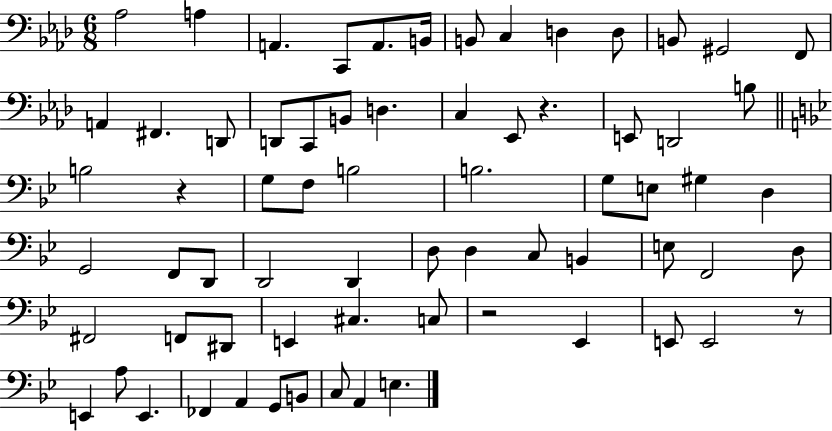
Ab3/h A3/q A2/q. C2/e A2/e. B2/s B2/e C3/q D3/q D3/e B2/e G#2/h F2/e A2/q F#2/q. D2/e D2/e C2/e B2/e D3/q. C3/q Eb2/e R/q. E2/e D2/h B3/e B3/h R/q G3/e F3/e B3/h B3/h. G3/e E3/e G#3/q D3/q G2/h F2/e D2/e D2/h D2/q D3/e D3/q C3/e B2/q E3/e F2/h D3/e F#2/h F2/e D#2/e E2/q C#3/q. C3/e R/h Eb2/q E2/e E2/h R/e E2/q A3/e E2/q. Fb2/q A2/q G2/e B2/e C3/e A2/q E3/q.